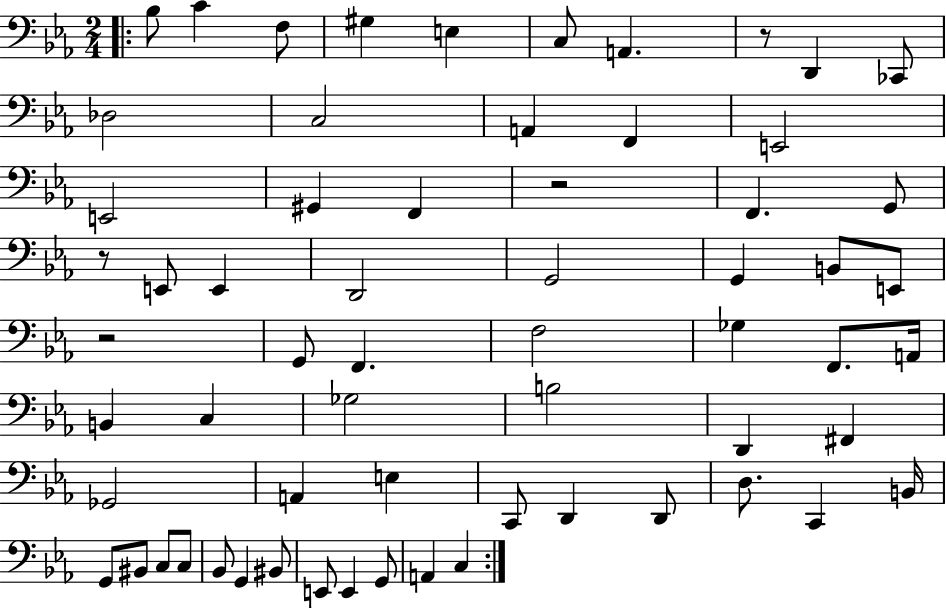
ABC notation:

X:1
T:
M:2/4
L:1/8
K:Eb clef=bass
|: B, C2 F, | ^G,2 =E,2 | C, =A,,3 | z D,,2 _C,, |
_D,4 | C,4 | =A,,2 F,,2 | =E,,4 |
=E,,4 | ^G,,2 F,,2 | z4 | F,,3 G,, |
z =E,, =E,,2 | D,,4 | G,,4 | G,,2 =B,, =E,, |
z4 | G,, F,,3 | F,4 | _G,2 F,,3/2 =A,,/2 |
=B,,2 C,2 | _G,4 | =B,4 | D,,2 ^F,,2 |
_G,,4 | =A,,2 =E,2 | C,, D,,2 D,, | D,3/2 C,,2 =B,,/2 |
G,, ^B,, C, C, | B,, G,,2 ^B,, | =E,, =E,,2 G,, | =A,,2 C,2 :|